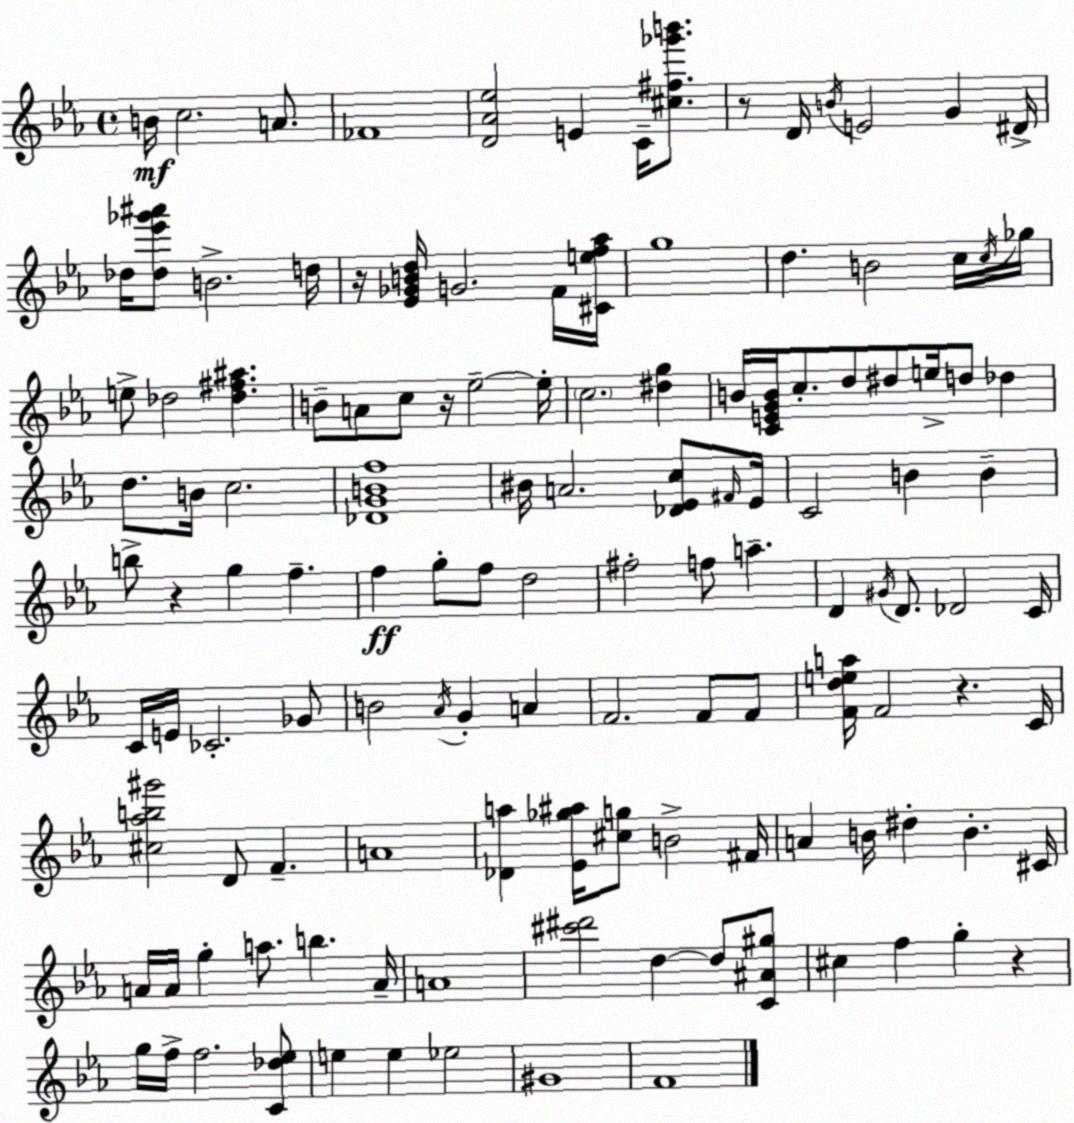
X:1
T:
M:C
L:1/8
K:Eb
!mf!=B/2 c6 =A3/2 | _F8 | [DAe]4 =E2 !tenuto!C/2 [^c^f_g'=b']3/2 | z D/2 {/=B/2} =E4 G2 !accent!^D/2 |
_d/2 [_de'_g'^a'] !accent!=B6 =d/2 | z/2 [E_G=Bd]/2 =G6 F/2 [^C=efa]/2 | g8 | d3 =B4 c/2 {/c/2} _g/2 |
!accent!=e _d4 [_d^f^a]3 | !tenuto!=B =A c z/2 !tenuto!e4- .e/2 | c6 [^dg]2 | =B/2 [C=EG=B]/2 .c3/2 d ^d !accent!=e/2 =d _d2 |
d3/2 =B/2 c6 | [_DG=Bf]8 | ^B/2 =A6 [_DEc] {^F/2} E/2 | C4 =B2 !tenuto!=B2 |
!accent!=b z2 g2 !tenuto!f3 | !ff!f2 .g f d4 | .^f4 =f !tenuto!=a3 | D2 {/^G/2} D3/2 _D4 C/2 |
C/2 =E/2 ._C6 _G | =B4 {/A/2} .G2 =A2 | F6 F F | [Fd=e=a]/2 F4 z3 C/2 |
[^ca=b^g']4 D !tenuto!F3 | =A8 | [_D=a]2 [E_g^a]/2 [^c=g] !accent!=B4 ^F/2 | =A2 =B/2 .^d2 .=B3 ^C/2 |
=A/2 =A/2 .g2 =a3/2 =b3 !tenuto!=A/2 | =A8 | [^c'^d']4 =d2- =d [=C^A^g] | ^c2 f2 .g2 z2 |
g/2 !accent!f/2 f6 [C_de] | =e2 =e2 _e4 | ^G8 | F8 |]